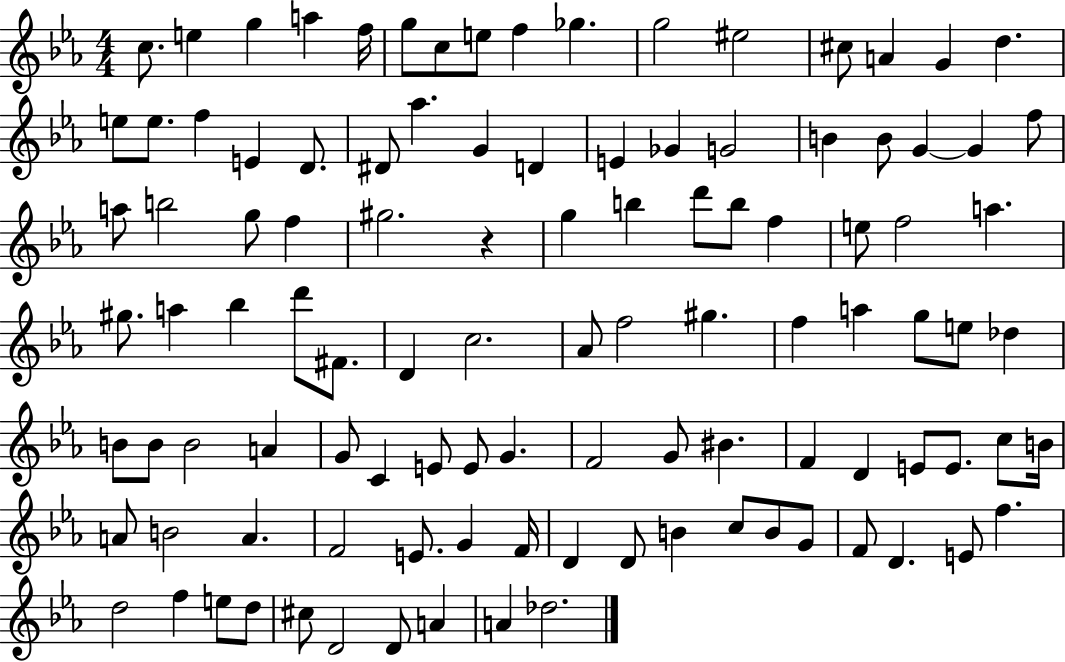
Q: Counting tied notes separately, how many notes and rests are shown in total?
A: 107